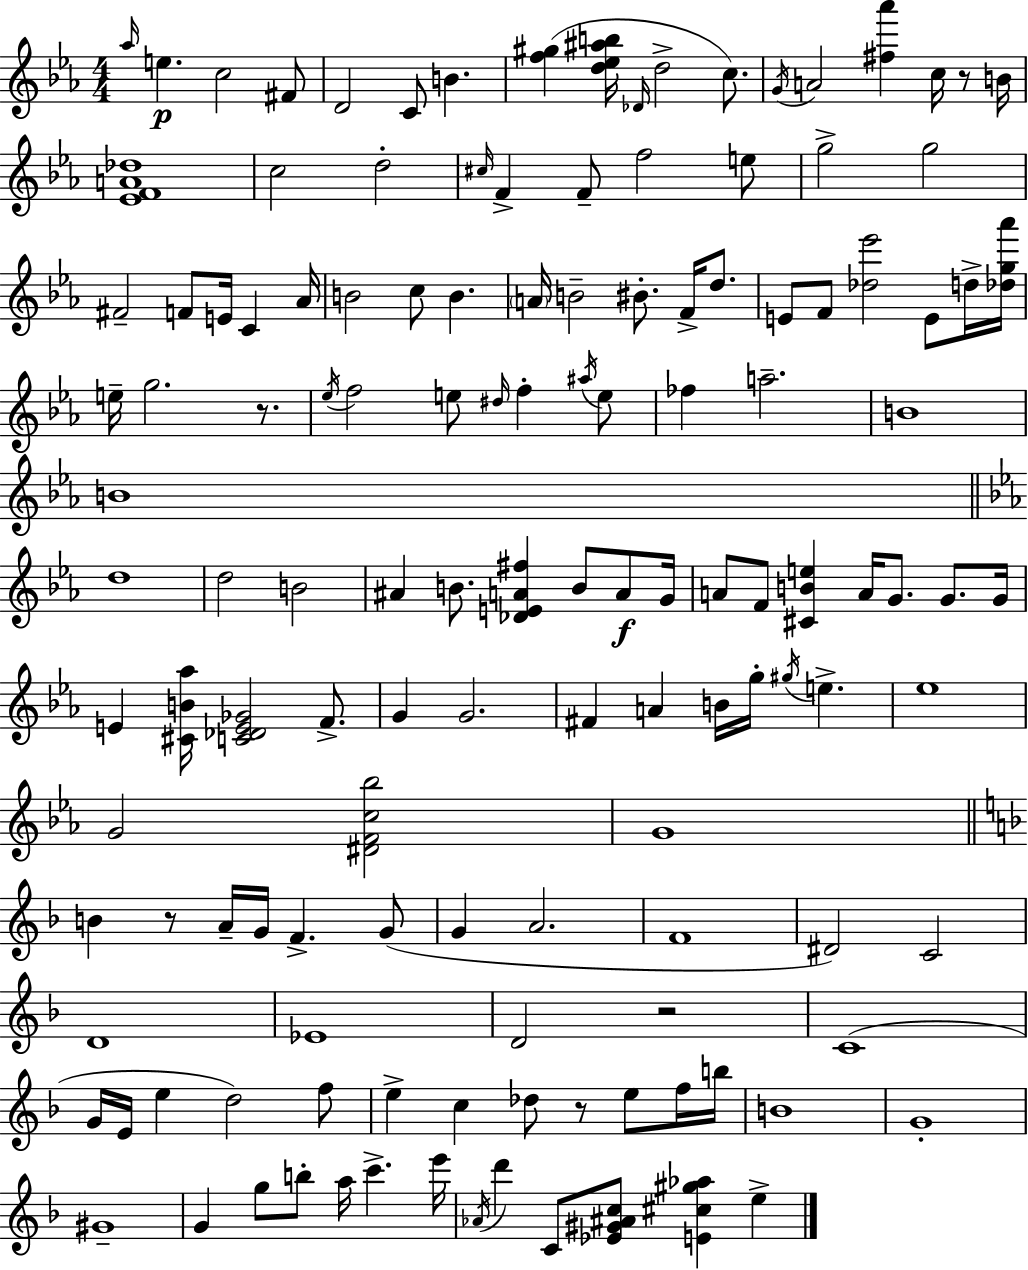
X:1
T:
M:4/4
L:1/8
K:Eb
{a/2} !p!=e3 c4 ^F | D4 C =B3 | ([f^g]2 [de^a=b]/2 {_D/2} !accent!=d4 c3/2) | {/G/2} =A4 [^f_a']2 c/2 z =B/2 |
[EF=A_d]8 | c4 .d4 | {^c/2} !accent!F2 !tenuto!F f4 =e | !accent!g4 g4 |
!tenuto!^F4 =F =E/2 C2 A/2 | =B4 c =B3 | =A/2 !tenuto!=B4 .^B3/2 !accent!F/2 d3/2 | =E F [_d_e']4 =E !accent!=d/2 [_dga']/2 |
!tenuto!=e/2 g6 z3/2 | {/e/2} f4 =e {^d/2} .f2 {/^a/2} =e | _f2 !tenuto!=a6 | =B8 |
=B8 ||
K:Cm
d8 | d4 =B4 | ^A2 =B3/2 [_D=E=A^f]2 =B !f!=A G/2 | =A F [^C=B=e]2 =A/2 G3/2 G3/2 G/2 |
=E2 [^C=Ba]/2 [=C_D=E_G]4 !accent!F3/2 | G2 G6 | ^F2 =A2 =B/2 .g/2 {/^g/2} !accent!=e3 | e8 |
G4 [^DFcb]4 | G8 ||
K:F
=B2 z !tenuto!A/2 G/2 !accent!F3 (G | G2 A6 | F8 | ^D4) C4 |
D8 | _E8 | D4 z4 | (C8 |
G/2 E/2 e2 d4) f | !accent!e2 c2 _d z e f/2 =b/2 | =B8 | .G8 |
!tenuto!^G8 | G2 g .=b a/2 !accent!c'3 e'/2 | {/_A/2} d'2 C [_E^G^Ac] [=E^c^g_a]2 !accent!=e2 |]